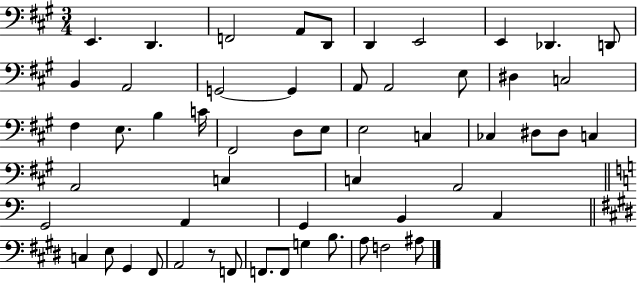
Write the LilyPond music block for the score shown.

{
  \clef bass
  \numericTimeSignature
  \time 3/4
  \key a \major
  e,4. d,4. | f,2 a,8 d,8 | d,4 e,2 | e,4 des,4. d,8 | \break b,4 a,2 | g,2~ g,4 | a,8 a,2 e8 | dis4 c2 | \break fis4 e8. b4 c'16 | fis,2 d8 e8 | e2 c4 | ces4 dis8 dis8 c4 | \break a,2 c4 | c4 a,2 | \bar "||" \break \key c \major g,2 a,4 | g,4 b,4 c4 | \bar "||" \break \key e \major c4 e8 gis,4 fis,8 | a,2 r8 f,8 | f,8. f,8 g4 b8. | a8 f2 ais8 | \break \bar "|."
}